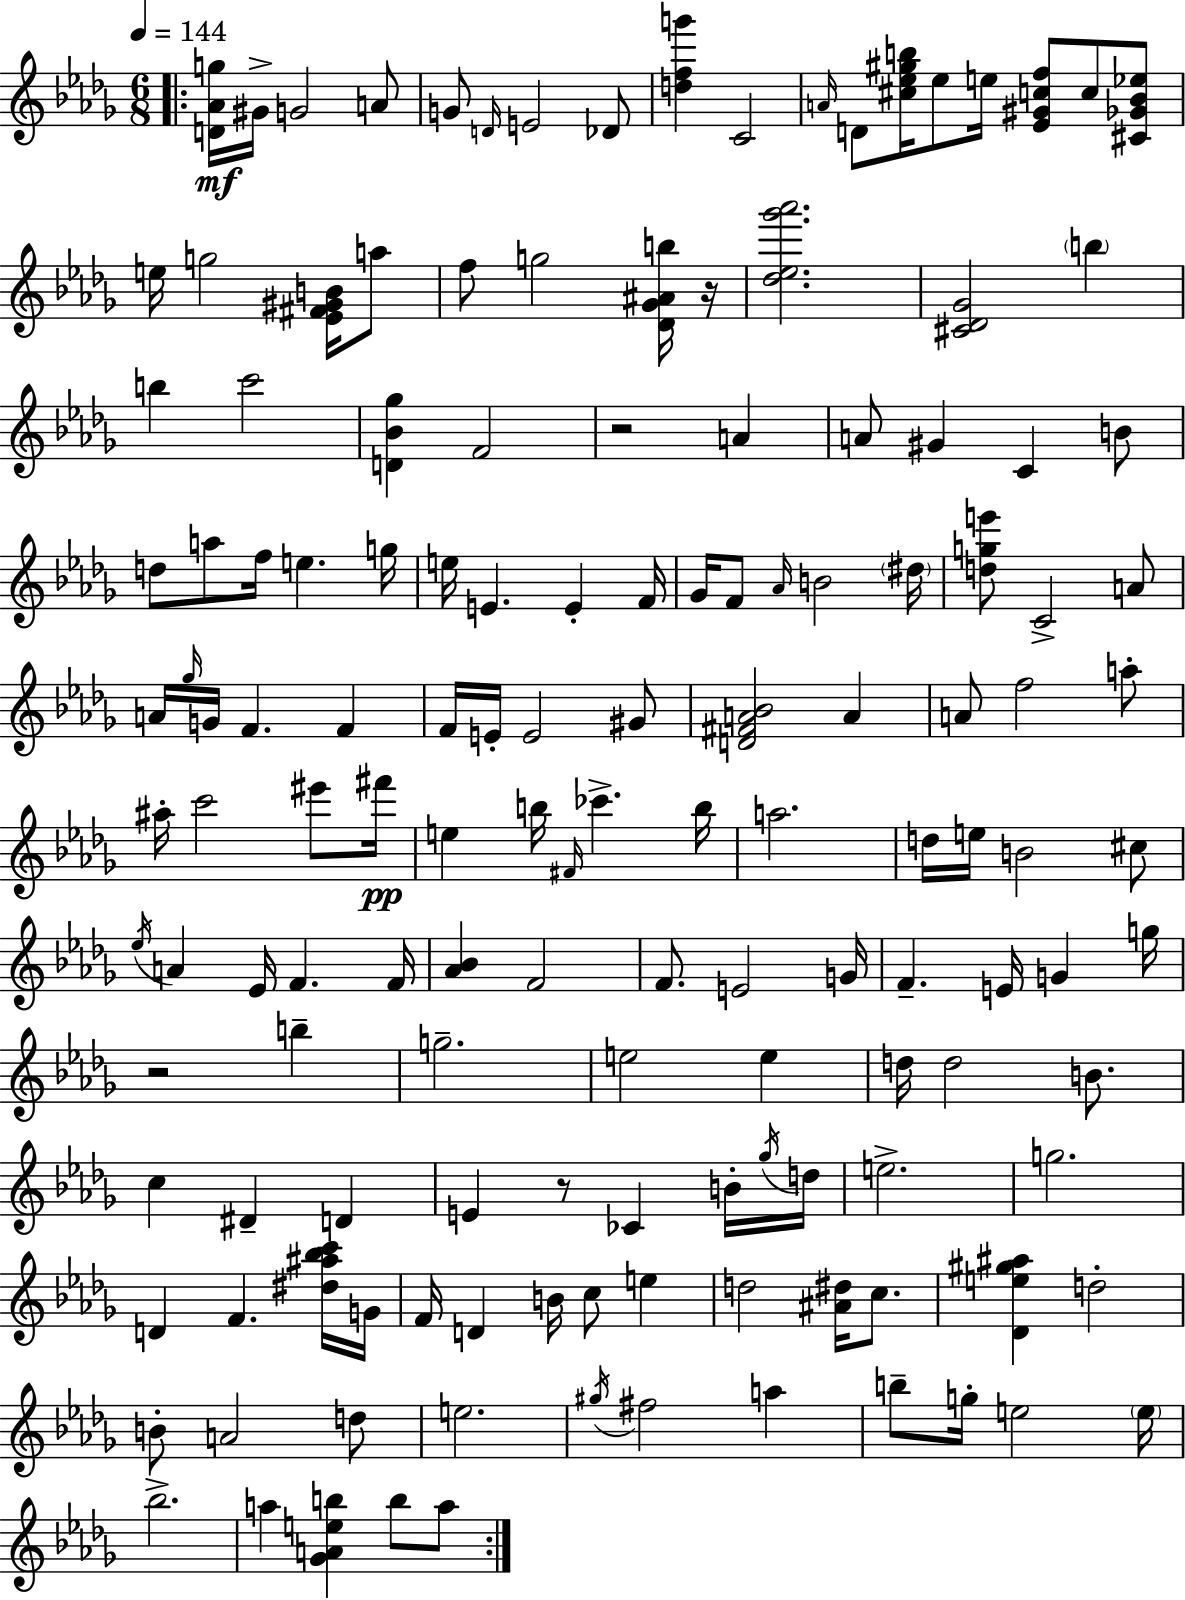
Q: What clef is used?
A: treble